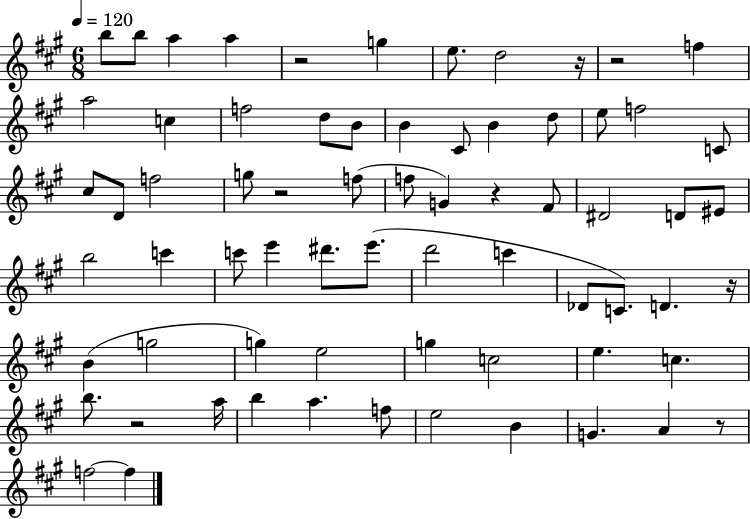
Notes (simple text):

B5/e B5/e A5/q A5/q R/h G5/q E5/e. D5/h R/s R/h F5/q A5/h C5/q F5/h D5/e B4/e B4/q C#4/e B4/q D5/e E5/e F5/h C4/e C#5/e D4/e F5/h G5/e R/h F5/e F5/e G4/q R/q F#4/e D#4/h D4/e E#4/e B5/h C6/q C6/e E6/q D#6/e. E6/e. D6/h C6/q Db4/e C4/e. D4/q. R/s B4/q G5/h G5/q E5/h G5/q C5/h E5/q. C5/q. B5/e. R/h A5/s B5/q A5/q. F5/e E5/h B4/q G4/q. A4/q R/e F5/h F5/q